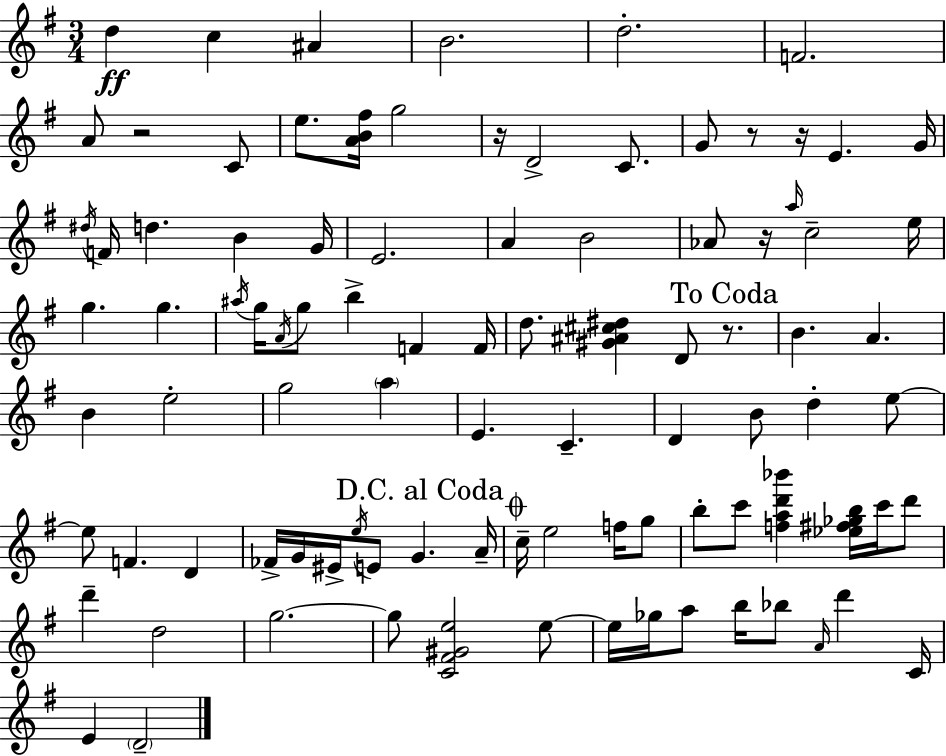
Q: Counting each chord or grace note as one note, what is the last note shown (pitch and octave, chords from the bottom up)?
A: D4